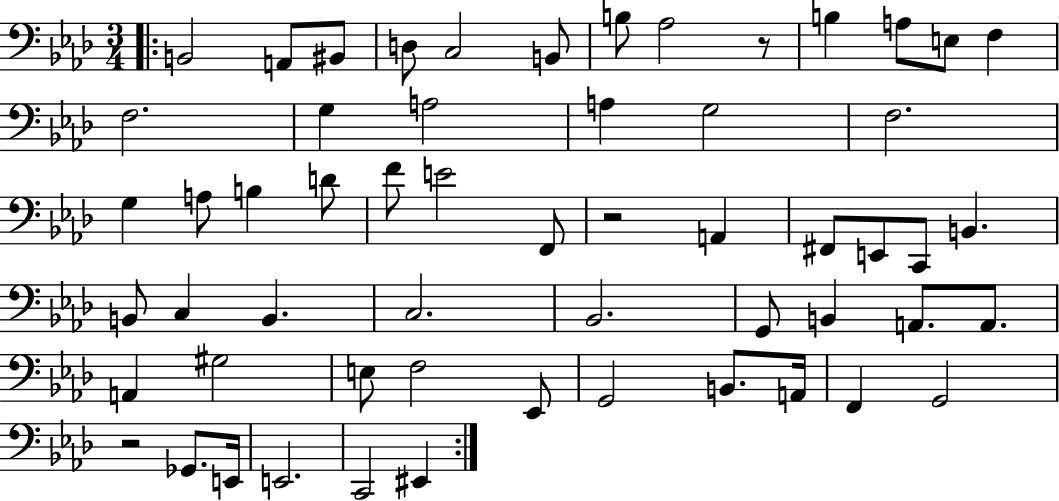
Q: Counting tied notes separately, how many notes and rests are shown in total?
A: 57